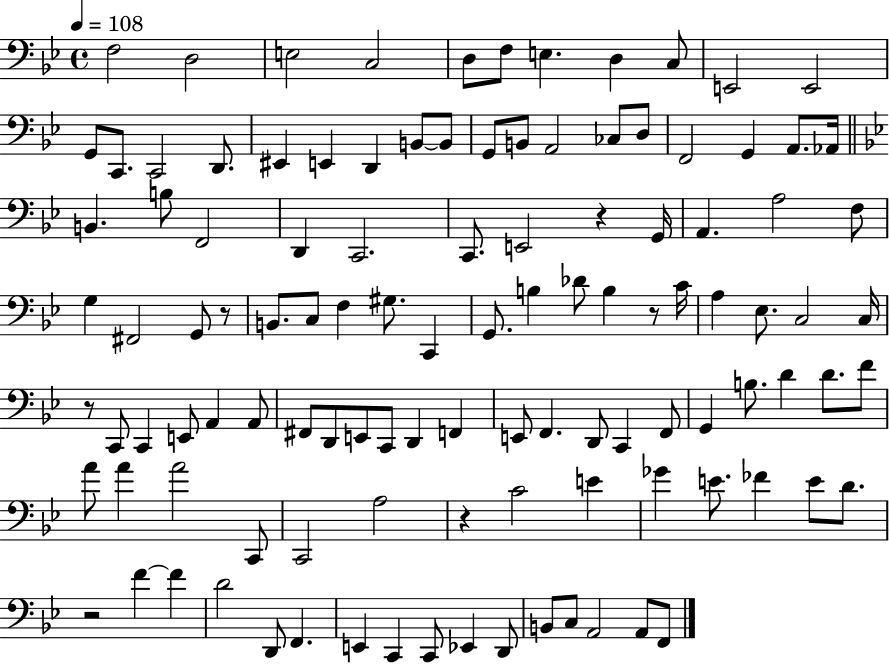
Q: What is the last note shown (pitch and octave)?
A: F2